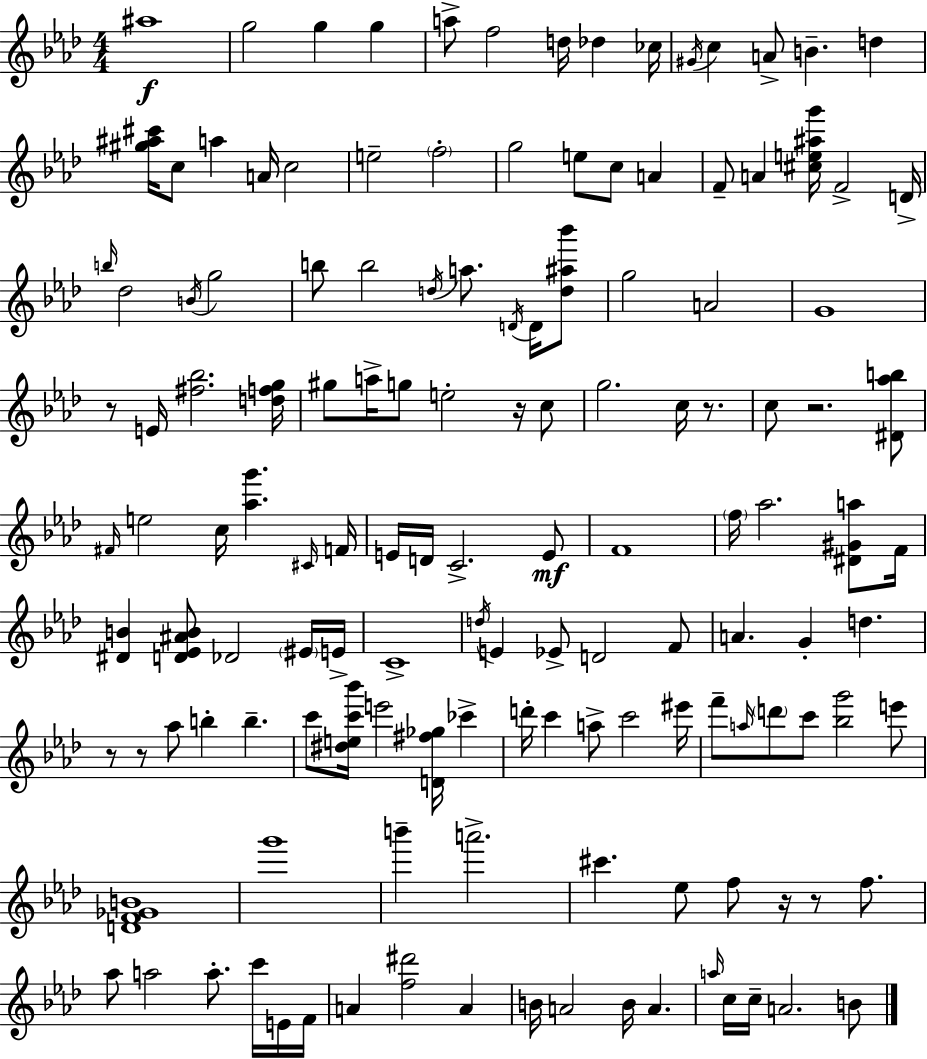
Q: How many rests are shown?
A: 8